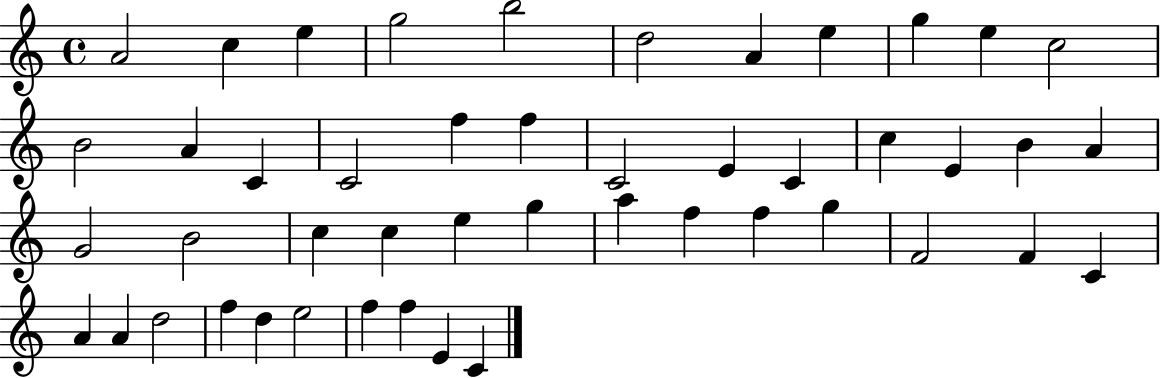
X:1
T:
M:C
L:1/8
K:C
A4 c2 e2 | g4 b4 | d4 A2 e2 | g2 e2 c4 |
B4 A2 C2 | C4 f2 f2 | C4 E2 C2 | c2 E2 B2 A2 |
G4 B4 | c2 c2 e2 g2 | a2 f2 f2 g2 | F4 F2 C2 |
A2 A2 d4 | f2 d2 e4 | f2 f2 E2 C2 |]